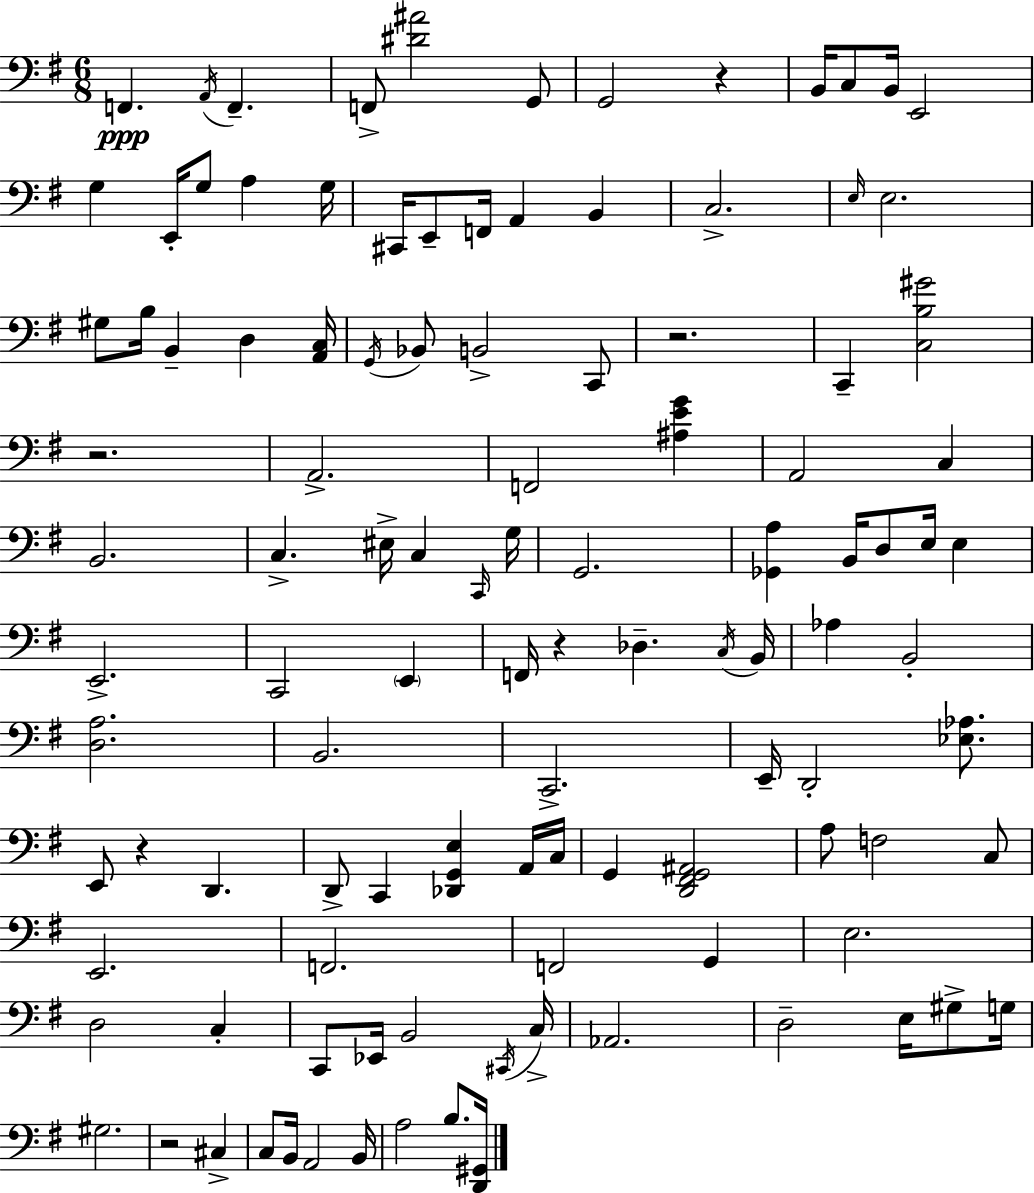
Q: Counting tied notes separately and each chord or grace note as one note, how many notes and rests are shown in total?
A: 111